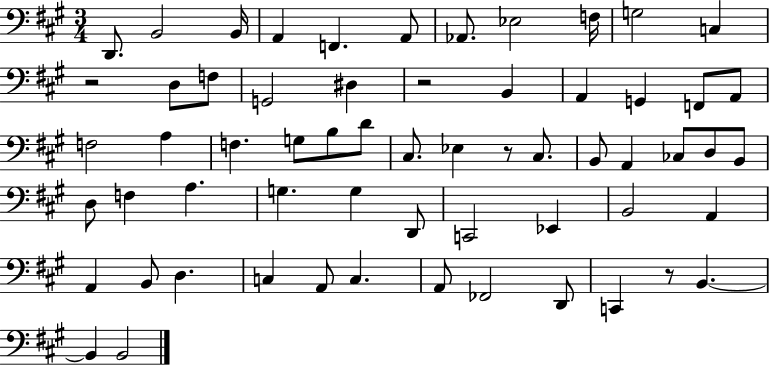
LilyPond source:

{
  \clef bass
  \numericTimeSignature
  \time 3/4
  \key a \major
  d,8. b,2 b,16 | a,4 f,4. a,8 | aes,8. ees2 f16 | g2 c4 | \break r2 d8 f8 | g,2 dis4 | r2 b,4 | a,4 g,4 f,8 a,8 | \break f2 a4 | f4. g8 b8 d'8 | cis8. ees4 r8 cis8. | b,8 a,4 ces8 d8 b,8 | \break d8 f4 a4. | g4. g4 d,8 | c,2 ees,4 | b,2 a,4 | \break a,4 b,8 d4. | c4 a,8 c4. | a,8 fes,2 d,8 | c,4 r8 b,4.~ | \break b,4 b,2 | \bar "|."
}